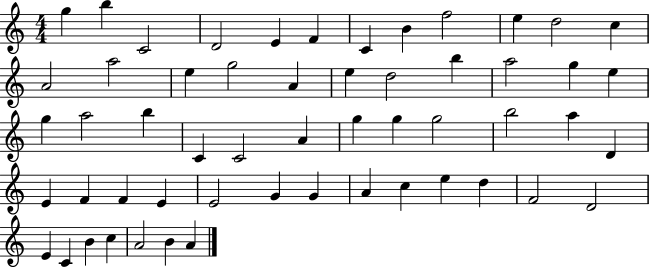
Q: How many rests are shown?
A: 0